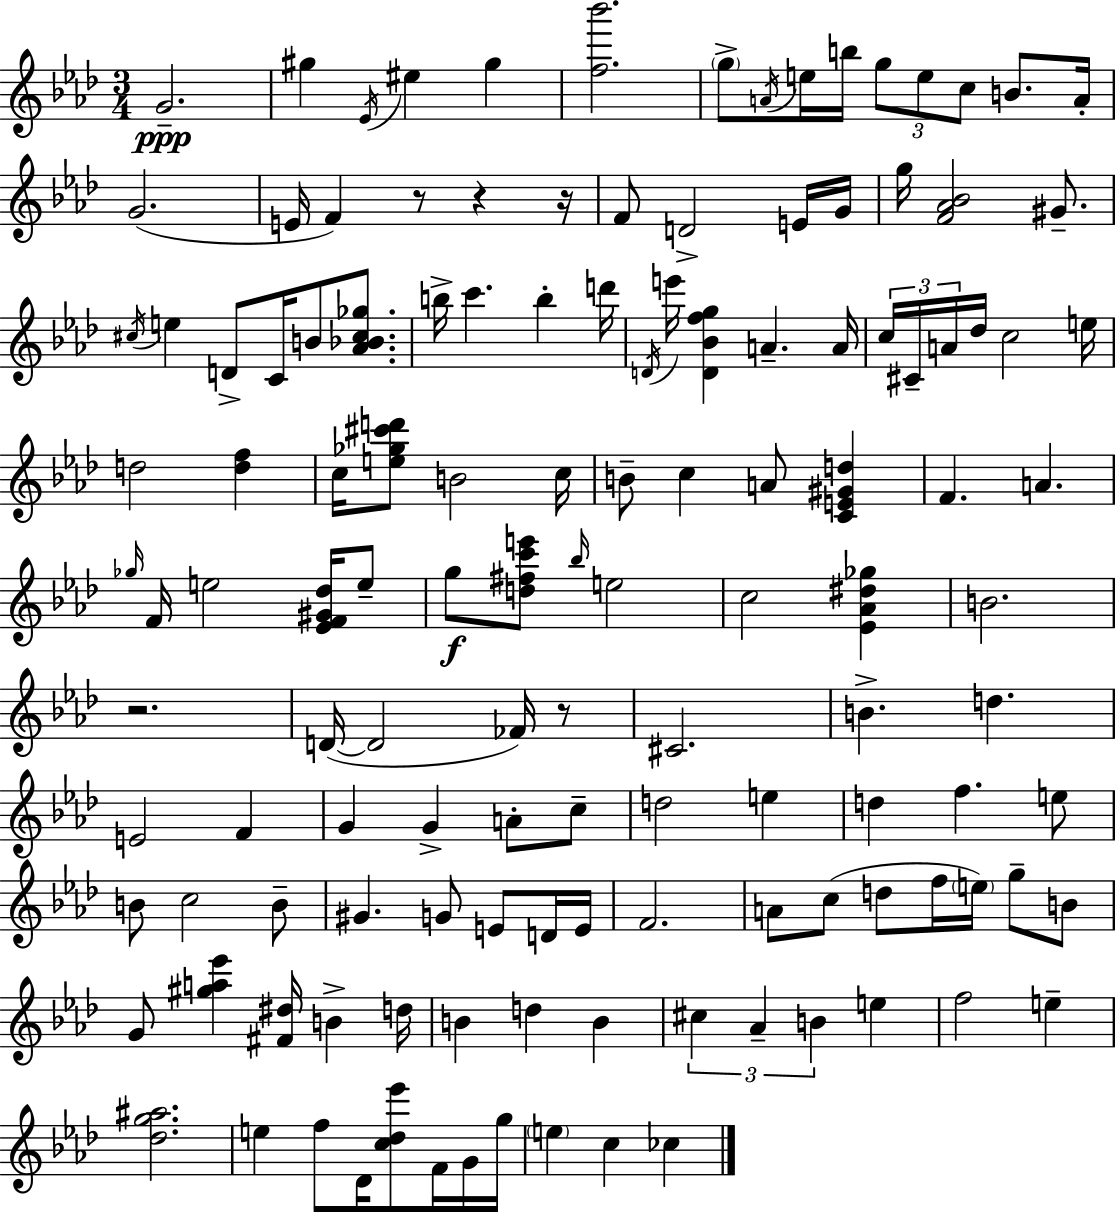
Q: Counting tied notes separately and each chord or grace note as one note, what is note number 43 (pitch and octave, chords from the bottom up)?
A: A4